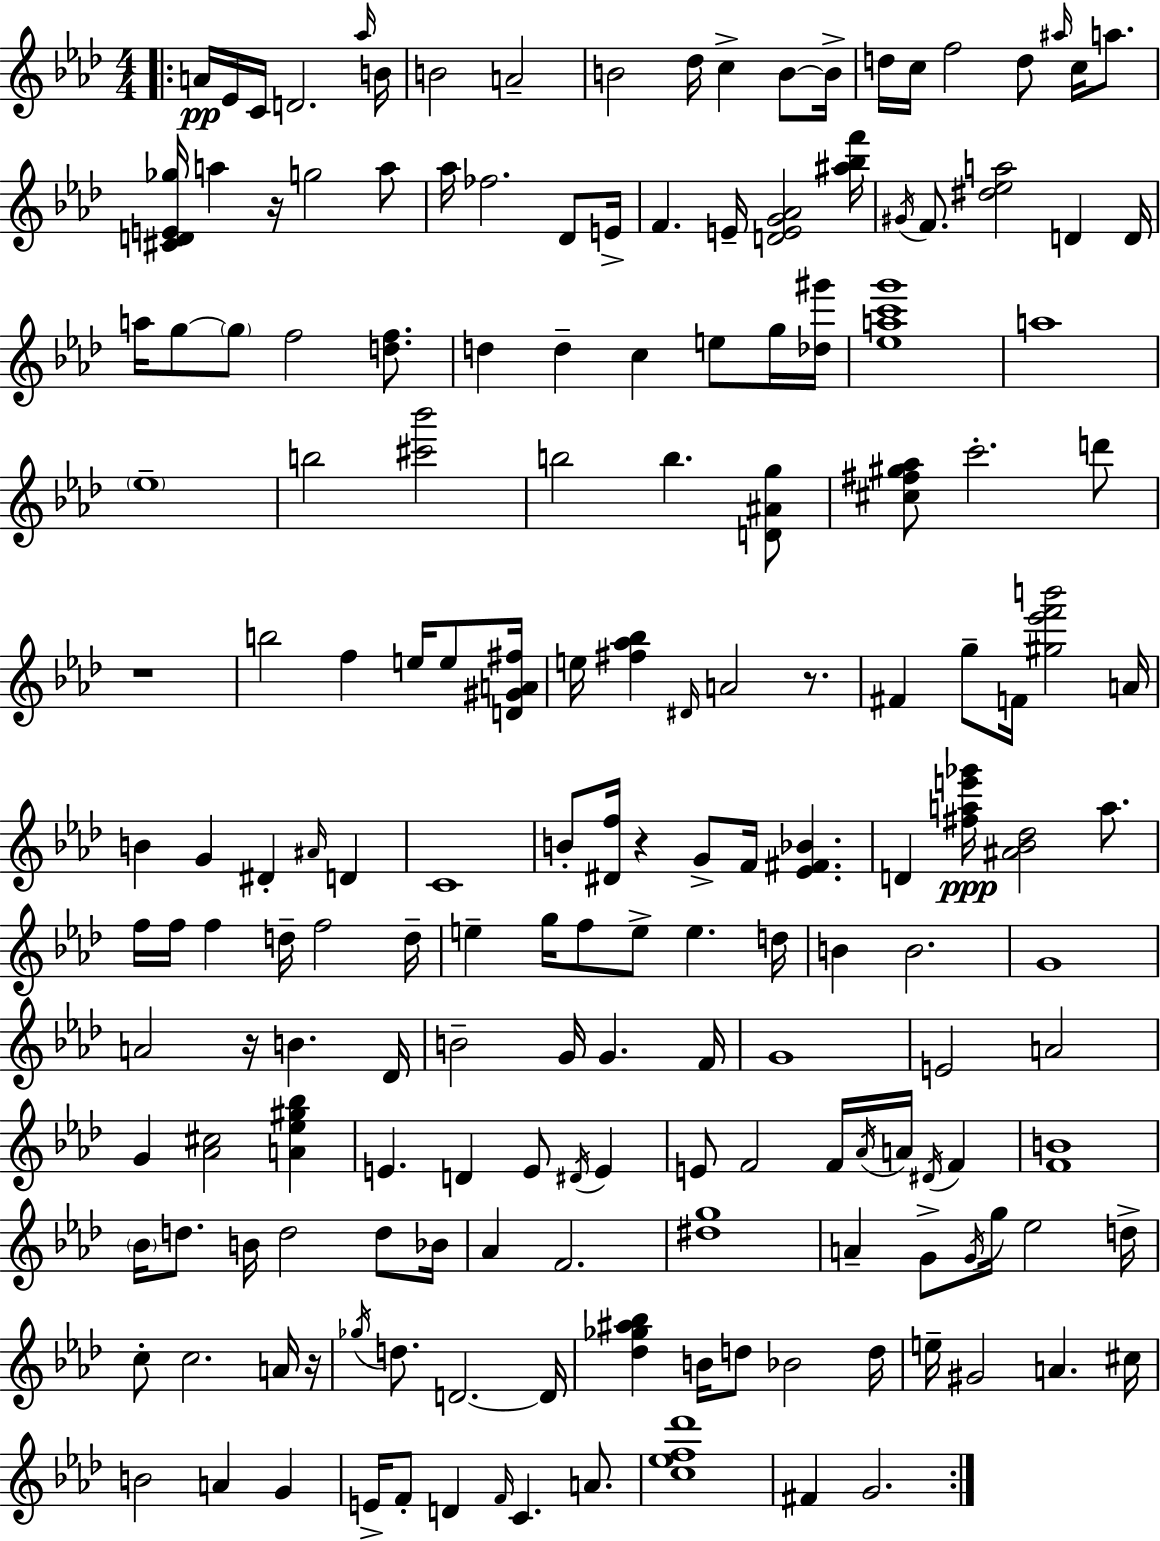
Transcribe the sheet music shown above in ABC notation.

X:1
T:
M:4/4
L:1/8
K:Fm
|: !pp!=A/2 E/2 C/2 =D6 {_a/2} =B/2 | =B4 !tenuto!=A4 | =B4 d/2 !accent!c2 =B- !accent!=B/2 | =d/2 c/2 f4 =d {^a/2} c/2 =a3/2 |
[^C=D=E_g]/2 =a2 z/2 =g4 =a | a/2 _f6 D !accent!=E/2 | F3 !tenuto!=E/2 [=D=EGA]4 [^abf']/2 | {/^G/2} F3/2 [^de=a]4 =D2 =D/2 |
=a/2 g- g f4 [=df]3/2 | =d2 !tenuto!=d2 c2 =e g/2 [_d^g']/2 | [e=ac'g']8 | =a8 |
!tenuto!e8 | =b4 [^c'_b']4 | =b4 =b3 [=D^Ag] | [^c^f^ga] .=c'6 =d' |
z8 | =b4 f2 =e/2 =e [=D^G=A^f]/2 | =e/2 [^fab]2 {^D/2} =A4 z3/2 | ^F2 !tenuto!g =F/2 [^ge'=f'=b']4 =A/2 |
=B2 G2 .^D2 {^A/2} =D2 | C8 | .=B [^Df]/2 z2 !accent!G F/2 [E^F_B]3 | =D2 !ppp![^f=a=e'_g']/2 [^AB_d]4 =a3/2 |
f/2 f/2 f2 !tenuto!=d/2 f4 !tenuto!=d/2 | !tenuto!=e2 g/2 f !accent!=e =e3 =d/2 | =B2 =B6 | G8 |
=A4 z/2 =B3 D/2 | !tenuto!=B4 G/2 G3 F/2 | G8 | =E4 =A4 |
G2 [A^c]4 [=Ae^gb]2 | =E3 =D2 =E {/^D/2} =E2 | =E F4 F/2 {/A/2} =A/2 {/^D/2} F2 | [F=B]8 |
B/2 =d3/2 =B/2 =d4 =d _B/2 | A2 F6 | [^dg]8 | !tenuto!=A2 !accent!G {/G/2} g/2 e4 !accent!=d/2 |
.c c6 =A/2 z/2 | {/_g/2} =d3/2 =D6- =D/2 | [d_g^ab]2 =B/2 =d _B4 =d/2 | !tenuto!=e/2 ^G4 =A3 ^c/2 |
=B4 =A2 G2 | !accent!=E/2 .F =D2 {F/2} C3 =A3/2 | [cefd']8 | ^F2 G6 :|